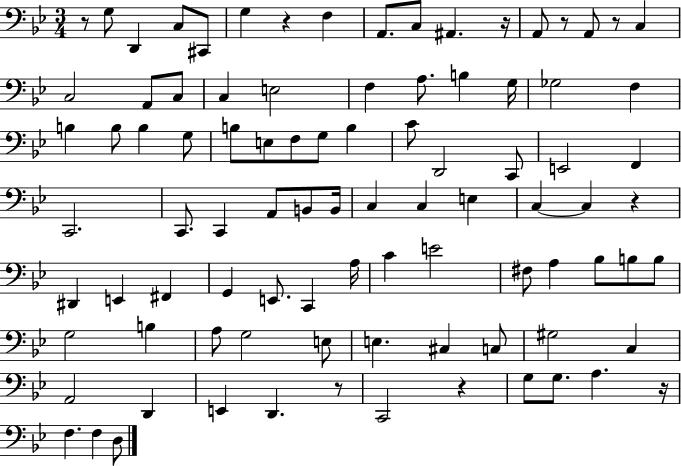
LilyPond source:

{
  \clef bass
  \numericTimeSignature
  \time 3/4
  \key bes \major
  r8 g8 d,4 c8 cis,8 | g4 r4 f4 | a,8. c8 ais,4. r16 | a,8 r8 a,8 r8 c4 | \break c2 a,8 c8 | c4 e2 | f4 a8. b4 g16 | ges2 f4 | \break b4 b8 b4 g8 | b8 e8 f8 g8 b4 | c'8 d,2 c,8 | e,2 f,4 | \break c,2. | c,8. c,4 a,8 b,8 b,16 | c4 c4 e4 | c4~ c4 r4 | \break dis,4 e,4 fis,4 | g,4 e,8. c,4 a16 | c'4 e'2 | fis8 a4 bes8 b8 b8 | \break g2 b4 | a8 g2 e8 | e4. cis4 c8 | gis2 c4 | \break a,2 d,4 | e,4 d,4. r8 | c,2 r4 | g8 g8. a4. r16 | \break f4. f4 d8 | \bar "|."
}